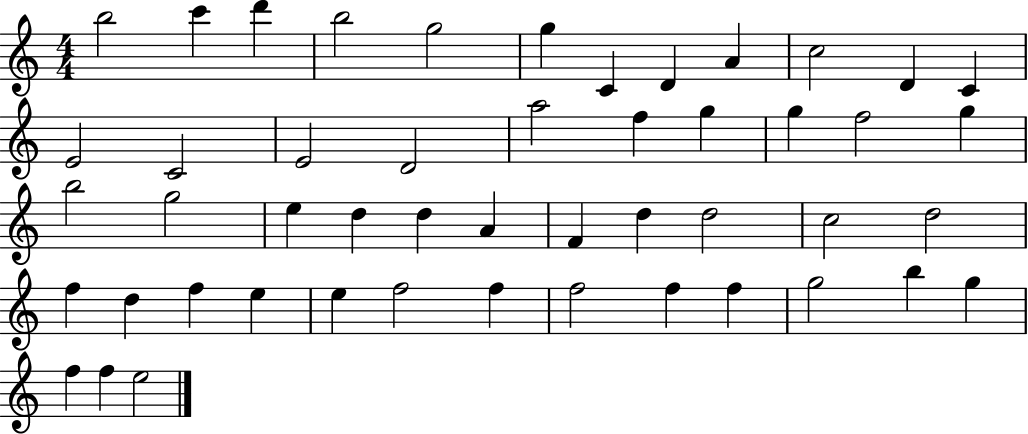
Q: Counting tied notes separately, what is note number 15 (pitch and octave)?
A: E4